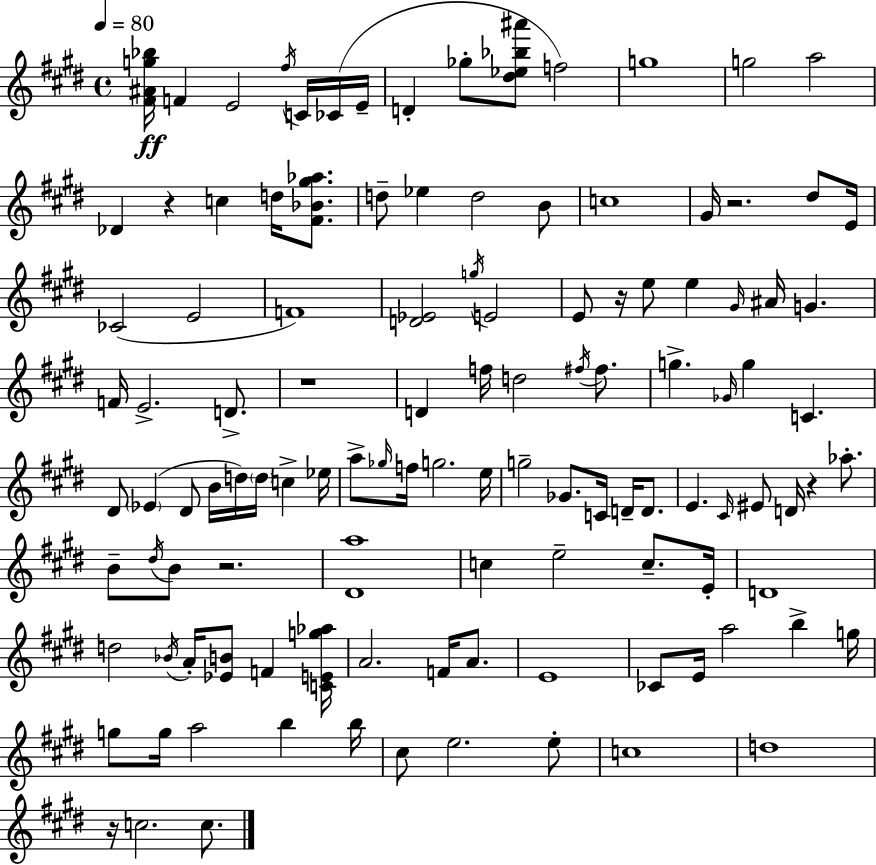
{
  \clef treble
  \time 4/4
  \defaultTimeSignature
  \key e \major
  \tempo 4 = 80
  <fis' ais' g'' bes''>16\ff f'4 e'2 \acciaccatura { fis''16 } c'16 ces'16( e'16-- | d'4-. ges''8-. <dis'' ees'' bes'' ais'''>8 f''2) | g''1 | g''2 a''2 | \break des'4 r4 c''4 d''16 <fis' bes' gis'' aes''>8. | d''8-- ees''4 d''2 b'8 | c''1 | gis'16 r2. dis''8 e'16 | \break ces'2( e'2 | f'1) | <d' ees'>2 \acciaccatura { g''16 } e'2 | e'8 r16 e''8 e''4 \grace { gis'16 } ais'16 g'4. | \break f'16 e'2.-> d'8.-> | r1 | d'4 f''16 d''2 \acciaccatura { fis''16 } fis''8. | g''4.-> \grace { ges'16 } g''4 c'4. | \break dis'8 \parenthesize ees'4( dis'8 b'16 d''16) \parenthesize d''16 c''4-> ees''16 | a''8-> \grace { ges''16 } f''16 g''2. e''16 | g''2-- ges'8. c'16 d'16-- d'8. | e'4. \grace { cis'16 } eis'8 d'16 r4 aes''8.-. | \break b'8-- \acciaccatura { dis''16 } b'8 r2. | <dis' a''>1 | c''4 e''2-- c''8.-- e'16-. | d'1 | \break d''2 \acciaccatura { bes'16 } a'16-. <ees' b'>8 f'4 <c' e' g'' aes''>16 | a'2. f'16 a'8. | e'1 | ces'8 e'16 a''2 b''4-> g''16 | \break g''8 g''16 a''2 b''4 b''16 | cis''8 e''2. e''8-. | c''1 | d''1 | \break r16 c''2. c''8. | \bar "|."
}